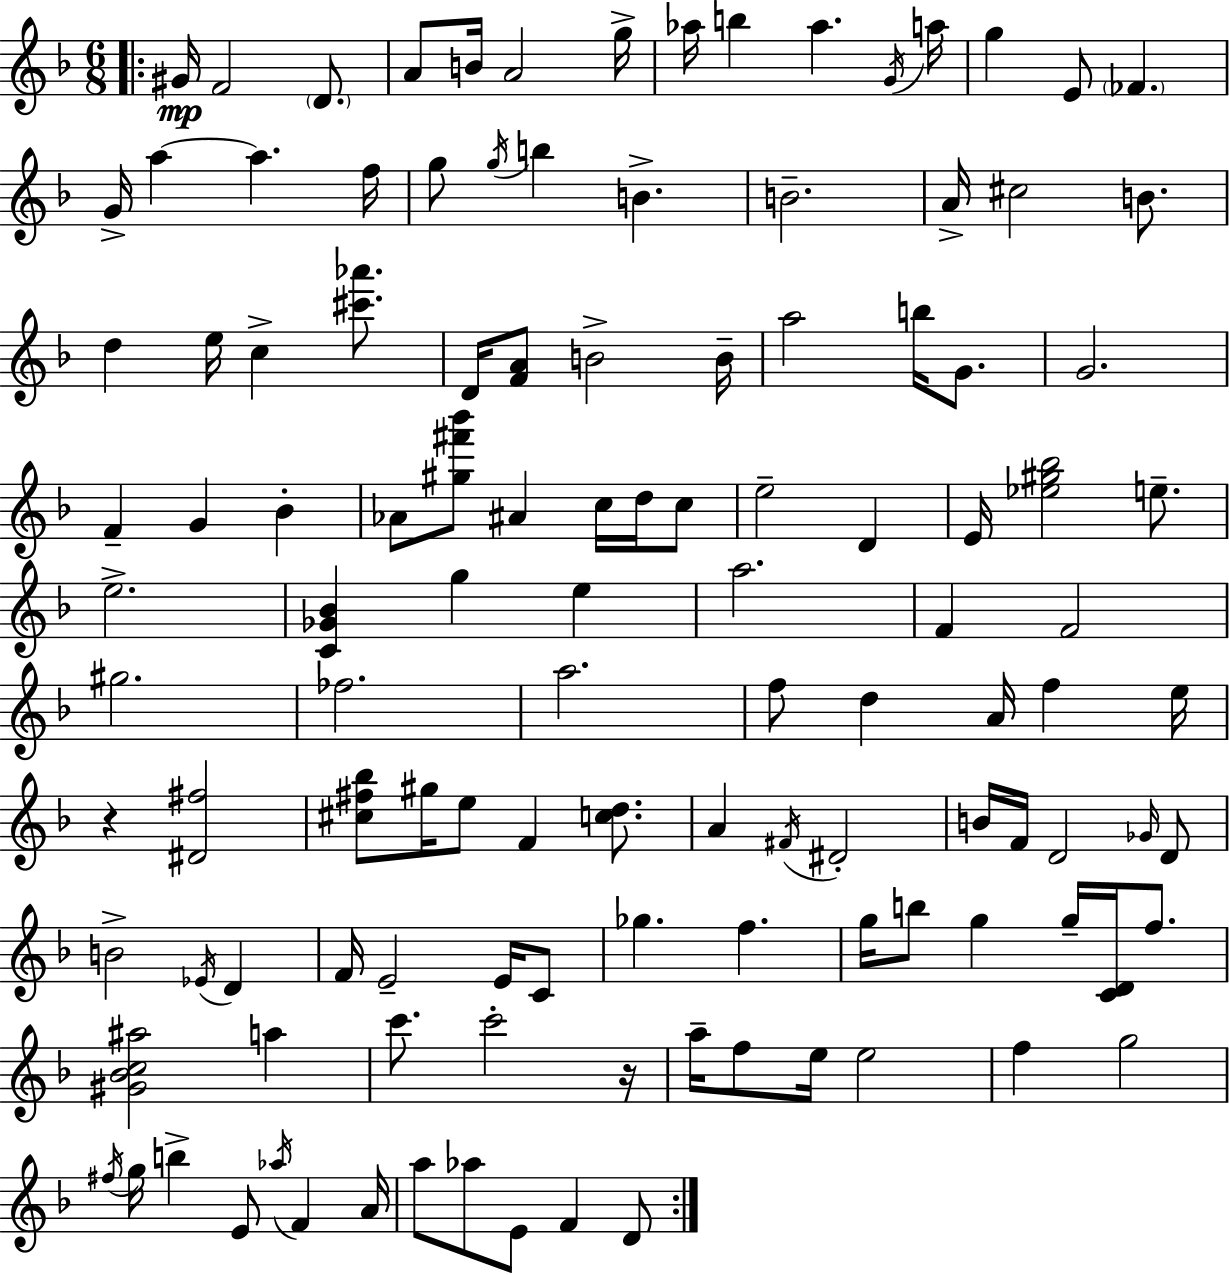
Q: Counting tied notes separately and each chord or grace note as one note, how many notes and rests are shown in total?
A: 121